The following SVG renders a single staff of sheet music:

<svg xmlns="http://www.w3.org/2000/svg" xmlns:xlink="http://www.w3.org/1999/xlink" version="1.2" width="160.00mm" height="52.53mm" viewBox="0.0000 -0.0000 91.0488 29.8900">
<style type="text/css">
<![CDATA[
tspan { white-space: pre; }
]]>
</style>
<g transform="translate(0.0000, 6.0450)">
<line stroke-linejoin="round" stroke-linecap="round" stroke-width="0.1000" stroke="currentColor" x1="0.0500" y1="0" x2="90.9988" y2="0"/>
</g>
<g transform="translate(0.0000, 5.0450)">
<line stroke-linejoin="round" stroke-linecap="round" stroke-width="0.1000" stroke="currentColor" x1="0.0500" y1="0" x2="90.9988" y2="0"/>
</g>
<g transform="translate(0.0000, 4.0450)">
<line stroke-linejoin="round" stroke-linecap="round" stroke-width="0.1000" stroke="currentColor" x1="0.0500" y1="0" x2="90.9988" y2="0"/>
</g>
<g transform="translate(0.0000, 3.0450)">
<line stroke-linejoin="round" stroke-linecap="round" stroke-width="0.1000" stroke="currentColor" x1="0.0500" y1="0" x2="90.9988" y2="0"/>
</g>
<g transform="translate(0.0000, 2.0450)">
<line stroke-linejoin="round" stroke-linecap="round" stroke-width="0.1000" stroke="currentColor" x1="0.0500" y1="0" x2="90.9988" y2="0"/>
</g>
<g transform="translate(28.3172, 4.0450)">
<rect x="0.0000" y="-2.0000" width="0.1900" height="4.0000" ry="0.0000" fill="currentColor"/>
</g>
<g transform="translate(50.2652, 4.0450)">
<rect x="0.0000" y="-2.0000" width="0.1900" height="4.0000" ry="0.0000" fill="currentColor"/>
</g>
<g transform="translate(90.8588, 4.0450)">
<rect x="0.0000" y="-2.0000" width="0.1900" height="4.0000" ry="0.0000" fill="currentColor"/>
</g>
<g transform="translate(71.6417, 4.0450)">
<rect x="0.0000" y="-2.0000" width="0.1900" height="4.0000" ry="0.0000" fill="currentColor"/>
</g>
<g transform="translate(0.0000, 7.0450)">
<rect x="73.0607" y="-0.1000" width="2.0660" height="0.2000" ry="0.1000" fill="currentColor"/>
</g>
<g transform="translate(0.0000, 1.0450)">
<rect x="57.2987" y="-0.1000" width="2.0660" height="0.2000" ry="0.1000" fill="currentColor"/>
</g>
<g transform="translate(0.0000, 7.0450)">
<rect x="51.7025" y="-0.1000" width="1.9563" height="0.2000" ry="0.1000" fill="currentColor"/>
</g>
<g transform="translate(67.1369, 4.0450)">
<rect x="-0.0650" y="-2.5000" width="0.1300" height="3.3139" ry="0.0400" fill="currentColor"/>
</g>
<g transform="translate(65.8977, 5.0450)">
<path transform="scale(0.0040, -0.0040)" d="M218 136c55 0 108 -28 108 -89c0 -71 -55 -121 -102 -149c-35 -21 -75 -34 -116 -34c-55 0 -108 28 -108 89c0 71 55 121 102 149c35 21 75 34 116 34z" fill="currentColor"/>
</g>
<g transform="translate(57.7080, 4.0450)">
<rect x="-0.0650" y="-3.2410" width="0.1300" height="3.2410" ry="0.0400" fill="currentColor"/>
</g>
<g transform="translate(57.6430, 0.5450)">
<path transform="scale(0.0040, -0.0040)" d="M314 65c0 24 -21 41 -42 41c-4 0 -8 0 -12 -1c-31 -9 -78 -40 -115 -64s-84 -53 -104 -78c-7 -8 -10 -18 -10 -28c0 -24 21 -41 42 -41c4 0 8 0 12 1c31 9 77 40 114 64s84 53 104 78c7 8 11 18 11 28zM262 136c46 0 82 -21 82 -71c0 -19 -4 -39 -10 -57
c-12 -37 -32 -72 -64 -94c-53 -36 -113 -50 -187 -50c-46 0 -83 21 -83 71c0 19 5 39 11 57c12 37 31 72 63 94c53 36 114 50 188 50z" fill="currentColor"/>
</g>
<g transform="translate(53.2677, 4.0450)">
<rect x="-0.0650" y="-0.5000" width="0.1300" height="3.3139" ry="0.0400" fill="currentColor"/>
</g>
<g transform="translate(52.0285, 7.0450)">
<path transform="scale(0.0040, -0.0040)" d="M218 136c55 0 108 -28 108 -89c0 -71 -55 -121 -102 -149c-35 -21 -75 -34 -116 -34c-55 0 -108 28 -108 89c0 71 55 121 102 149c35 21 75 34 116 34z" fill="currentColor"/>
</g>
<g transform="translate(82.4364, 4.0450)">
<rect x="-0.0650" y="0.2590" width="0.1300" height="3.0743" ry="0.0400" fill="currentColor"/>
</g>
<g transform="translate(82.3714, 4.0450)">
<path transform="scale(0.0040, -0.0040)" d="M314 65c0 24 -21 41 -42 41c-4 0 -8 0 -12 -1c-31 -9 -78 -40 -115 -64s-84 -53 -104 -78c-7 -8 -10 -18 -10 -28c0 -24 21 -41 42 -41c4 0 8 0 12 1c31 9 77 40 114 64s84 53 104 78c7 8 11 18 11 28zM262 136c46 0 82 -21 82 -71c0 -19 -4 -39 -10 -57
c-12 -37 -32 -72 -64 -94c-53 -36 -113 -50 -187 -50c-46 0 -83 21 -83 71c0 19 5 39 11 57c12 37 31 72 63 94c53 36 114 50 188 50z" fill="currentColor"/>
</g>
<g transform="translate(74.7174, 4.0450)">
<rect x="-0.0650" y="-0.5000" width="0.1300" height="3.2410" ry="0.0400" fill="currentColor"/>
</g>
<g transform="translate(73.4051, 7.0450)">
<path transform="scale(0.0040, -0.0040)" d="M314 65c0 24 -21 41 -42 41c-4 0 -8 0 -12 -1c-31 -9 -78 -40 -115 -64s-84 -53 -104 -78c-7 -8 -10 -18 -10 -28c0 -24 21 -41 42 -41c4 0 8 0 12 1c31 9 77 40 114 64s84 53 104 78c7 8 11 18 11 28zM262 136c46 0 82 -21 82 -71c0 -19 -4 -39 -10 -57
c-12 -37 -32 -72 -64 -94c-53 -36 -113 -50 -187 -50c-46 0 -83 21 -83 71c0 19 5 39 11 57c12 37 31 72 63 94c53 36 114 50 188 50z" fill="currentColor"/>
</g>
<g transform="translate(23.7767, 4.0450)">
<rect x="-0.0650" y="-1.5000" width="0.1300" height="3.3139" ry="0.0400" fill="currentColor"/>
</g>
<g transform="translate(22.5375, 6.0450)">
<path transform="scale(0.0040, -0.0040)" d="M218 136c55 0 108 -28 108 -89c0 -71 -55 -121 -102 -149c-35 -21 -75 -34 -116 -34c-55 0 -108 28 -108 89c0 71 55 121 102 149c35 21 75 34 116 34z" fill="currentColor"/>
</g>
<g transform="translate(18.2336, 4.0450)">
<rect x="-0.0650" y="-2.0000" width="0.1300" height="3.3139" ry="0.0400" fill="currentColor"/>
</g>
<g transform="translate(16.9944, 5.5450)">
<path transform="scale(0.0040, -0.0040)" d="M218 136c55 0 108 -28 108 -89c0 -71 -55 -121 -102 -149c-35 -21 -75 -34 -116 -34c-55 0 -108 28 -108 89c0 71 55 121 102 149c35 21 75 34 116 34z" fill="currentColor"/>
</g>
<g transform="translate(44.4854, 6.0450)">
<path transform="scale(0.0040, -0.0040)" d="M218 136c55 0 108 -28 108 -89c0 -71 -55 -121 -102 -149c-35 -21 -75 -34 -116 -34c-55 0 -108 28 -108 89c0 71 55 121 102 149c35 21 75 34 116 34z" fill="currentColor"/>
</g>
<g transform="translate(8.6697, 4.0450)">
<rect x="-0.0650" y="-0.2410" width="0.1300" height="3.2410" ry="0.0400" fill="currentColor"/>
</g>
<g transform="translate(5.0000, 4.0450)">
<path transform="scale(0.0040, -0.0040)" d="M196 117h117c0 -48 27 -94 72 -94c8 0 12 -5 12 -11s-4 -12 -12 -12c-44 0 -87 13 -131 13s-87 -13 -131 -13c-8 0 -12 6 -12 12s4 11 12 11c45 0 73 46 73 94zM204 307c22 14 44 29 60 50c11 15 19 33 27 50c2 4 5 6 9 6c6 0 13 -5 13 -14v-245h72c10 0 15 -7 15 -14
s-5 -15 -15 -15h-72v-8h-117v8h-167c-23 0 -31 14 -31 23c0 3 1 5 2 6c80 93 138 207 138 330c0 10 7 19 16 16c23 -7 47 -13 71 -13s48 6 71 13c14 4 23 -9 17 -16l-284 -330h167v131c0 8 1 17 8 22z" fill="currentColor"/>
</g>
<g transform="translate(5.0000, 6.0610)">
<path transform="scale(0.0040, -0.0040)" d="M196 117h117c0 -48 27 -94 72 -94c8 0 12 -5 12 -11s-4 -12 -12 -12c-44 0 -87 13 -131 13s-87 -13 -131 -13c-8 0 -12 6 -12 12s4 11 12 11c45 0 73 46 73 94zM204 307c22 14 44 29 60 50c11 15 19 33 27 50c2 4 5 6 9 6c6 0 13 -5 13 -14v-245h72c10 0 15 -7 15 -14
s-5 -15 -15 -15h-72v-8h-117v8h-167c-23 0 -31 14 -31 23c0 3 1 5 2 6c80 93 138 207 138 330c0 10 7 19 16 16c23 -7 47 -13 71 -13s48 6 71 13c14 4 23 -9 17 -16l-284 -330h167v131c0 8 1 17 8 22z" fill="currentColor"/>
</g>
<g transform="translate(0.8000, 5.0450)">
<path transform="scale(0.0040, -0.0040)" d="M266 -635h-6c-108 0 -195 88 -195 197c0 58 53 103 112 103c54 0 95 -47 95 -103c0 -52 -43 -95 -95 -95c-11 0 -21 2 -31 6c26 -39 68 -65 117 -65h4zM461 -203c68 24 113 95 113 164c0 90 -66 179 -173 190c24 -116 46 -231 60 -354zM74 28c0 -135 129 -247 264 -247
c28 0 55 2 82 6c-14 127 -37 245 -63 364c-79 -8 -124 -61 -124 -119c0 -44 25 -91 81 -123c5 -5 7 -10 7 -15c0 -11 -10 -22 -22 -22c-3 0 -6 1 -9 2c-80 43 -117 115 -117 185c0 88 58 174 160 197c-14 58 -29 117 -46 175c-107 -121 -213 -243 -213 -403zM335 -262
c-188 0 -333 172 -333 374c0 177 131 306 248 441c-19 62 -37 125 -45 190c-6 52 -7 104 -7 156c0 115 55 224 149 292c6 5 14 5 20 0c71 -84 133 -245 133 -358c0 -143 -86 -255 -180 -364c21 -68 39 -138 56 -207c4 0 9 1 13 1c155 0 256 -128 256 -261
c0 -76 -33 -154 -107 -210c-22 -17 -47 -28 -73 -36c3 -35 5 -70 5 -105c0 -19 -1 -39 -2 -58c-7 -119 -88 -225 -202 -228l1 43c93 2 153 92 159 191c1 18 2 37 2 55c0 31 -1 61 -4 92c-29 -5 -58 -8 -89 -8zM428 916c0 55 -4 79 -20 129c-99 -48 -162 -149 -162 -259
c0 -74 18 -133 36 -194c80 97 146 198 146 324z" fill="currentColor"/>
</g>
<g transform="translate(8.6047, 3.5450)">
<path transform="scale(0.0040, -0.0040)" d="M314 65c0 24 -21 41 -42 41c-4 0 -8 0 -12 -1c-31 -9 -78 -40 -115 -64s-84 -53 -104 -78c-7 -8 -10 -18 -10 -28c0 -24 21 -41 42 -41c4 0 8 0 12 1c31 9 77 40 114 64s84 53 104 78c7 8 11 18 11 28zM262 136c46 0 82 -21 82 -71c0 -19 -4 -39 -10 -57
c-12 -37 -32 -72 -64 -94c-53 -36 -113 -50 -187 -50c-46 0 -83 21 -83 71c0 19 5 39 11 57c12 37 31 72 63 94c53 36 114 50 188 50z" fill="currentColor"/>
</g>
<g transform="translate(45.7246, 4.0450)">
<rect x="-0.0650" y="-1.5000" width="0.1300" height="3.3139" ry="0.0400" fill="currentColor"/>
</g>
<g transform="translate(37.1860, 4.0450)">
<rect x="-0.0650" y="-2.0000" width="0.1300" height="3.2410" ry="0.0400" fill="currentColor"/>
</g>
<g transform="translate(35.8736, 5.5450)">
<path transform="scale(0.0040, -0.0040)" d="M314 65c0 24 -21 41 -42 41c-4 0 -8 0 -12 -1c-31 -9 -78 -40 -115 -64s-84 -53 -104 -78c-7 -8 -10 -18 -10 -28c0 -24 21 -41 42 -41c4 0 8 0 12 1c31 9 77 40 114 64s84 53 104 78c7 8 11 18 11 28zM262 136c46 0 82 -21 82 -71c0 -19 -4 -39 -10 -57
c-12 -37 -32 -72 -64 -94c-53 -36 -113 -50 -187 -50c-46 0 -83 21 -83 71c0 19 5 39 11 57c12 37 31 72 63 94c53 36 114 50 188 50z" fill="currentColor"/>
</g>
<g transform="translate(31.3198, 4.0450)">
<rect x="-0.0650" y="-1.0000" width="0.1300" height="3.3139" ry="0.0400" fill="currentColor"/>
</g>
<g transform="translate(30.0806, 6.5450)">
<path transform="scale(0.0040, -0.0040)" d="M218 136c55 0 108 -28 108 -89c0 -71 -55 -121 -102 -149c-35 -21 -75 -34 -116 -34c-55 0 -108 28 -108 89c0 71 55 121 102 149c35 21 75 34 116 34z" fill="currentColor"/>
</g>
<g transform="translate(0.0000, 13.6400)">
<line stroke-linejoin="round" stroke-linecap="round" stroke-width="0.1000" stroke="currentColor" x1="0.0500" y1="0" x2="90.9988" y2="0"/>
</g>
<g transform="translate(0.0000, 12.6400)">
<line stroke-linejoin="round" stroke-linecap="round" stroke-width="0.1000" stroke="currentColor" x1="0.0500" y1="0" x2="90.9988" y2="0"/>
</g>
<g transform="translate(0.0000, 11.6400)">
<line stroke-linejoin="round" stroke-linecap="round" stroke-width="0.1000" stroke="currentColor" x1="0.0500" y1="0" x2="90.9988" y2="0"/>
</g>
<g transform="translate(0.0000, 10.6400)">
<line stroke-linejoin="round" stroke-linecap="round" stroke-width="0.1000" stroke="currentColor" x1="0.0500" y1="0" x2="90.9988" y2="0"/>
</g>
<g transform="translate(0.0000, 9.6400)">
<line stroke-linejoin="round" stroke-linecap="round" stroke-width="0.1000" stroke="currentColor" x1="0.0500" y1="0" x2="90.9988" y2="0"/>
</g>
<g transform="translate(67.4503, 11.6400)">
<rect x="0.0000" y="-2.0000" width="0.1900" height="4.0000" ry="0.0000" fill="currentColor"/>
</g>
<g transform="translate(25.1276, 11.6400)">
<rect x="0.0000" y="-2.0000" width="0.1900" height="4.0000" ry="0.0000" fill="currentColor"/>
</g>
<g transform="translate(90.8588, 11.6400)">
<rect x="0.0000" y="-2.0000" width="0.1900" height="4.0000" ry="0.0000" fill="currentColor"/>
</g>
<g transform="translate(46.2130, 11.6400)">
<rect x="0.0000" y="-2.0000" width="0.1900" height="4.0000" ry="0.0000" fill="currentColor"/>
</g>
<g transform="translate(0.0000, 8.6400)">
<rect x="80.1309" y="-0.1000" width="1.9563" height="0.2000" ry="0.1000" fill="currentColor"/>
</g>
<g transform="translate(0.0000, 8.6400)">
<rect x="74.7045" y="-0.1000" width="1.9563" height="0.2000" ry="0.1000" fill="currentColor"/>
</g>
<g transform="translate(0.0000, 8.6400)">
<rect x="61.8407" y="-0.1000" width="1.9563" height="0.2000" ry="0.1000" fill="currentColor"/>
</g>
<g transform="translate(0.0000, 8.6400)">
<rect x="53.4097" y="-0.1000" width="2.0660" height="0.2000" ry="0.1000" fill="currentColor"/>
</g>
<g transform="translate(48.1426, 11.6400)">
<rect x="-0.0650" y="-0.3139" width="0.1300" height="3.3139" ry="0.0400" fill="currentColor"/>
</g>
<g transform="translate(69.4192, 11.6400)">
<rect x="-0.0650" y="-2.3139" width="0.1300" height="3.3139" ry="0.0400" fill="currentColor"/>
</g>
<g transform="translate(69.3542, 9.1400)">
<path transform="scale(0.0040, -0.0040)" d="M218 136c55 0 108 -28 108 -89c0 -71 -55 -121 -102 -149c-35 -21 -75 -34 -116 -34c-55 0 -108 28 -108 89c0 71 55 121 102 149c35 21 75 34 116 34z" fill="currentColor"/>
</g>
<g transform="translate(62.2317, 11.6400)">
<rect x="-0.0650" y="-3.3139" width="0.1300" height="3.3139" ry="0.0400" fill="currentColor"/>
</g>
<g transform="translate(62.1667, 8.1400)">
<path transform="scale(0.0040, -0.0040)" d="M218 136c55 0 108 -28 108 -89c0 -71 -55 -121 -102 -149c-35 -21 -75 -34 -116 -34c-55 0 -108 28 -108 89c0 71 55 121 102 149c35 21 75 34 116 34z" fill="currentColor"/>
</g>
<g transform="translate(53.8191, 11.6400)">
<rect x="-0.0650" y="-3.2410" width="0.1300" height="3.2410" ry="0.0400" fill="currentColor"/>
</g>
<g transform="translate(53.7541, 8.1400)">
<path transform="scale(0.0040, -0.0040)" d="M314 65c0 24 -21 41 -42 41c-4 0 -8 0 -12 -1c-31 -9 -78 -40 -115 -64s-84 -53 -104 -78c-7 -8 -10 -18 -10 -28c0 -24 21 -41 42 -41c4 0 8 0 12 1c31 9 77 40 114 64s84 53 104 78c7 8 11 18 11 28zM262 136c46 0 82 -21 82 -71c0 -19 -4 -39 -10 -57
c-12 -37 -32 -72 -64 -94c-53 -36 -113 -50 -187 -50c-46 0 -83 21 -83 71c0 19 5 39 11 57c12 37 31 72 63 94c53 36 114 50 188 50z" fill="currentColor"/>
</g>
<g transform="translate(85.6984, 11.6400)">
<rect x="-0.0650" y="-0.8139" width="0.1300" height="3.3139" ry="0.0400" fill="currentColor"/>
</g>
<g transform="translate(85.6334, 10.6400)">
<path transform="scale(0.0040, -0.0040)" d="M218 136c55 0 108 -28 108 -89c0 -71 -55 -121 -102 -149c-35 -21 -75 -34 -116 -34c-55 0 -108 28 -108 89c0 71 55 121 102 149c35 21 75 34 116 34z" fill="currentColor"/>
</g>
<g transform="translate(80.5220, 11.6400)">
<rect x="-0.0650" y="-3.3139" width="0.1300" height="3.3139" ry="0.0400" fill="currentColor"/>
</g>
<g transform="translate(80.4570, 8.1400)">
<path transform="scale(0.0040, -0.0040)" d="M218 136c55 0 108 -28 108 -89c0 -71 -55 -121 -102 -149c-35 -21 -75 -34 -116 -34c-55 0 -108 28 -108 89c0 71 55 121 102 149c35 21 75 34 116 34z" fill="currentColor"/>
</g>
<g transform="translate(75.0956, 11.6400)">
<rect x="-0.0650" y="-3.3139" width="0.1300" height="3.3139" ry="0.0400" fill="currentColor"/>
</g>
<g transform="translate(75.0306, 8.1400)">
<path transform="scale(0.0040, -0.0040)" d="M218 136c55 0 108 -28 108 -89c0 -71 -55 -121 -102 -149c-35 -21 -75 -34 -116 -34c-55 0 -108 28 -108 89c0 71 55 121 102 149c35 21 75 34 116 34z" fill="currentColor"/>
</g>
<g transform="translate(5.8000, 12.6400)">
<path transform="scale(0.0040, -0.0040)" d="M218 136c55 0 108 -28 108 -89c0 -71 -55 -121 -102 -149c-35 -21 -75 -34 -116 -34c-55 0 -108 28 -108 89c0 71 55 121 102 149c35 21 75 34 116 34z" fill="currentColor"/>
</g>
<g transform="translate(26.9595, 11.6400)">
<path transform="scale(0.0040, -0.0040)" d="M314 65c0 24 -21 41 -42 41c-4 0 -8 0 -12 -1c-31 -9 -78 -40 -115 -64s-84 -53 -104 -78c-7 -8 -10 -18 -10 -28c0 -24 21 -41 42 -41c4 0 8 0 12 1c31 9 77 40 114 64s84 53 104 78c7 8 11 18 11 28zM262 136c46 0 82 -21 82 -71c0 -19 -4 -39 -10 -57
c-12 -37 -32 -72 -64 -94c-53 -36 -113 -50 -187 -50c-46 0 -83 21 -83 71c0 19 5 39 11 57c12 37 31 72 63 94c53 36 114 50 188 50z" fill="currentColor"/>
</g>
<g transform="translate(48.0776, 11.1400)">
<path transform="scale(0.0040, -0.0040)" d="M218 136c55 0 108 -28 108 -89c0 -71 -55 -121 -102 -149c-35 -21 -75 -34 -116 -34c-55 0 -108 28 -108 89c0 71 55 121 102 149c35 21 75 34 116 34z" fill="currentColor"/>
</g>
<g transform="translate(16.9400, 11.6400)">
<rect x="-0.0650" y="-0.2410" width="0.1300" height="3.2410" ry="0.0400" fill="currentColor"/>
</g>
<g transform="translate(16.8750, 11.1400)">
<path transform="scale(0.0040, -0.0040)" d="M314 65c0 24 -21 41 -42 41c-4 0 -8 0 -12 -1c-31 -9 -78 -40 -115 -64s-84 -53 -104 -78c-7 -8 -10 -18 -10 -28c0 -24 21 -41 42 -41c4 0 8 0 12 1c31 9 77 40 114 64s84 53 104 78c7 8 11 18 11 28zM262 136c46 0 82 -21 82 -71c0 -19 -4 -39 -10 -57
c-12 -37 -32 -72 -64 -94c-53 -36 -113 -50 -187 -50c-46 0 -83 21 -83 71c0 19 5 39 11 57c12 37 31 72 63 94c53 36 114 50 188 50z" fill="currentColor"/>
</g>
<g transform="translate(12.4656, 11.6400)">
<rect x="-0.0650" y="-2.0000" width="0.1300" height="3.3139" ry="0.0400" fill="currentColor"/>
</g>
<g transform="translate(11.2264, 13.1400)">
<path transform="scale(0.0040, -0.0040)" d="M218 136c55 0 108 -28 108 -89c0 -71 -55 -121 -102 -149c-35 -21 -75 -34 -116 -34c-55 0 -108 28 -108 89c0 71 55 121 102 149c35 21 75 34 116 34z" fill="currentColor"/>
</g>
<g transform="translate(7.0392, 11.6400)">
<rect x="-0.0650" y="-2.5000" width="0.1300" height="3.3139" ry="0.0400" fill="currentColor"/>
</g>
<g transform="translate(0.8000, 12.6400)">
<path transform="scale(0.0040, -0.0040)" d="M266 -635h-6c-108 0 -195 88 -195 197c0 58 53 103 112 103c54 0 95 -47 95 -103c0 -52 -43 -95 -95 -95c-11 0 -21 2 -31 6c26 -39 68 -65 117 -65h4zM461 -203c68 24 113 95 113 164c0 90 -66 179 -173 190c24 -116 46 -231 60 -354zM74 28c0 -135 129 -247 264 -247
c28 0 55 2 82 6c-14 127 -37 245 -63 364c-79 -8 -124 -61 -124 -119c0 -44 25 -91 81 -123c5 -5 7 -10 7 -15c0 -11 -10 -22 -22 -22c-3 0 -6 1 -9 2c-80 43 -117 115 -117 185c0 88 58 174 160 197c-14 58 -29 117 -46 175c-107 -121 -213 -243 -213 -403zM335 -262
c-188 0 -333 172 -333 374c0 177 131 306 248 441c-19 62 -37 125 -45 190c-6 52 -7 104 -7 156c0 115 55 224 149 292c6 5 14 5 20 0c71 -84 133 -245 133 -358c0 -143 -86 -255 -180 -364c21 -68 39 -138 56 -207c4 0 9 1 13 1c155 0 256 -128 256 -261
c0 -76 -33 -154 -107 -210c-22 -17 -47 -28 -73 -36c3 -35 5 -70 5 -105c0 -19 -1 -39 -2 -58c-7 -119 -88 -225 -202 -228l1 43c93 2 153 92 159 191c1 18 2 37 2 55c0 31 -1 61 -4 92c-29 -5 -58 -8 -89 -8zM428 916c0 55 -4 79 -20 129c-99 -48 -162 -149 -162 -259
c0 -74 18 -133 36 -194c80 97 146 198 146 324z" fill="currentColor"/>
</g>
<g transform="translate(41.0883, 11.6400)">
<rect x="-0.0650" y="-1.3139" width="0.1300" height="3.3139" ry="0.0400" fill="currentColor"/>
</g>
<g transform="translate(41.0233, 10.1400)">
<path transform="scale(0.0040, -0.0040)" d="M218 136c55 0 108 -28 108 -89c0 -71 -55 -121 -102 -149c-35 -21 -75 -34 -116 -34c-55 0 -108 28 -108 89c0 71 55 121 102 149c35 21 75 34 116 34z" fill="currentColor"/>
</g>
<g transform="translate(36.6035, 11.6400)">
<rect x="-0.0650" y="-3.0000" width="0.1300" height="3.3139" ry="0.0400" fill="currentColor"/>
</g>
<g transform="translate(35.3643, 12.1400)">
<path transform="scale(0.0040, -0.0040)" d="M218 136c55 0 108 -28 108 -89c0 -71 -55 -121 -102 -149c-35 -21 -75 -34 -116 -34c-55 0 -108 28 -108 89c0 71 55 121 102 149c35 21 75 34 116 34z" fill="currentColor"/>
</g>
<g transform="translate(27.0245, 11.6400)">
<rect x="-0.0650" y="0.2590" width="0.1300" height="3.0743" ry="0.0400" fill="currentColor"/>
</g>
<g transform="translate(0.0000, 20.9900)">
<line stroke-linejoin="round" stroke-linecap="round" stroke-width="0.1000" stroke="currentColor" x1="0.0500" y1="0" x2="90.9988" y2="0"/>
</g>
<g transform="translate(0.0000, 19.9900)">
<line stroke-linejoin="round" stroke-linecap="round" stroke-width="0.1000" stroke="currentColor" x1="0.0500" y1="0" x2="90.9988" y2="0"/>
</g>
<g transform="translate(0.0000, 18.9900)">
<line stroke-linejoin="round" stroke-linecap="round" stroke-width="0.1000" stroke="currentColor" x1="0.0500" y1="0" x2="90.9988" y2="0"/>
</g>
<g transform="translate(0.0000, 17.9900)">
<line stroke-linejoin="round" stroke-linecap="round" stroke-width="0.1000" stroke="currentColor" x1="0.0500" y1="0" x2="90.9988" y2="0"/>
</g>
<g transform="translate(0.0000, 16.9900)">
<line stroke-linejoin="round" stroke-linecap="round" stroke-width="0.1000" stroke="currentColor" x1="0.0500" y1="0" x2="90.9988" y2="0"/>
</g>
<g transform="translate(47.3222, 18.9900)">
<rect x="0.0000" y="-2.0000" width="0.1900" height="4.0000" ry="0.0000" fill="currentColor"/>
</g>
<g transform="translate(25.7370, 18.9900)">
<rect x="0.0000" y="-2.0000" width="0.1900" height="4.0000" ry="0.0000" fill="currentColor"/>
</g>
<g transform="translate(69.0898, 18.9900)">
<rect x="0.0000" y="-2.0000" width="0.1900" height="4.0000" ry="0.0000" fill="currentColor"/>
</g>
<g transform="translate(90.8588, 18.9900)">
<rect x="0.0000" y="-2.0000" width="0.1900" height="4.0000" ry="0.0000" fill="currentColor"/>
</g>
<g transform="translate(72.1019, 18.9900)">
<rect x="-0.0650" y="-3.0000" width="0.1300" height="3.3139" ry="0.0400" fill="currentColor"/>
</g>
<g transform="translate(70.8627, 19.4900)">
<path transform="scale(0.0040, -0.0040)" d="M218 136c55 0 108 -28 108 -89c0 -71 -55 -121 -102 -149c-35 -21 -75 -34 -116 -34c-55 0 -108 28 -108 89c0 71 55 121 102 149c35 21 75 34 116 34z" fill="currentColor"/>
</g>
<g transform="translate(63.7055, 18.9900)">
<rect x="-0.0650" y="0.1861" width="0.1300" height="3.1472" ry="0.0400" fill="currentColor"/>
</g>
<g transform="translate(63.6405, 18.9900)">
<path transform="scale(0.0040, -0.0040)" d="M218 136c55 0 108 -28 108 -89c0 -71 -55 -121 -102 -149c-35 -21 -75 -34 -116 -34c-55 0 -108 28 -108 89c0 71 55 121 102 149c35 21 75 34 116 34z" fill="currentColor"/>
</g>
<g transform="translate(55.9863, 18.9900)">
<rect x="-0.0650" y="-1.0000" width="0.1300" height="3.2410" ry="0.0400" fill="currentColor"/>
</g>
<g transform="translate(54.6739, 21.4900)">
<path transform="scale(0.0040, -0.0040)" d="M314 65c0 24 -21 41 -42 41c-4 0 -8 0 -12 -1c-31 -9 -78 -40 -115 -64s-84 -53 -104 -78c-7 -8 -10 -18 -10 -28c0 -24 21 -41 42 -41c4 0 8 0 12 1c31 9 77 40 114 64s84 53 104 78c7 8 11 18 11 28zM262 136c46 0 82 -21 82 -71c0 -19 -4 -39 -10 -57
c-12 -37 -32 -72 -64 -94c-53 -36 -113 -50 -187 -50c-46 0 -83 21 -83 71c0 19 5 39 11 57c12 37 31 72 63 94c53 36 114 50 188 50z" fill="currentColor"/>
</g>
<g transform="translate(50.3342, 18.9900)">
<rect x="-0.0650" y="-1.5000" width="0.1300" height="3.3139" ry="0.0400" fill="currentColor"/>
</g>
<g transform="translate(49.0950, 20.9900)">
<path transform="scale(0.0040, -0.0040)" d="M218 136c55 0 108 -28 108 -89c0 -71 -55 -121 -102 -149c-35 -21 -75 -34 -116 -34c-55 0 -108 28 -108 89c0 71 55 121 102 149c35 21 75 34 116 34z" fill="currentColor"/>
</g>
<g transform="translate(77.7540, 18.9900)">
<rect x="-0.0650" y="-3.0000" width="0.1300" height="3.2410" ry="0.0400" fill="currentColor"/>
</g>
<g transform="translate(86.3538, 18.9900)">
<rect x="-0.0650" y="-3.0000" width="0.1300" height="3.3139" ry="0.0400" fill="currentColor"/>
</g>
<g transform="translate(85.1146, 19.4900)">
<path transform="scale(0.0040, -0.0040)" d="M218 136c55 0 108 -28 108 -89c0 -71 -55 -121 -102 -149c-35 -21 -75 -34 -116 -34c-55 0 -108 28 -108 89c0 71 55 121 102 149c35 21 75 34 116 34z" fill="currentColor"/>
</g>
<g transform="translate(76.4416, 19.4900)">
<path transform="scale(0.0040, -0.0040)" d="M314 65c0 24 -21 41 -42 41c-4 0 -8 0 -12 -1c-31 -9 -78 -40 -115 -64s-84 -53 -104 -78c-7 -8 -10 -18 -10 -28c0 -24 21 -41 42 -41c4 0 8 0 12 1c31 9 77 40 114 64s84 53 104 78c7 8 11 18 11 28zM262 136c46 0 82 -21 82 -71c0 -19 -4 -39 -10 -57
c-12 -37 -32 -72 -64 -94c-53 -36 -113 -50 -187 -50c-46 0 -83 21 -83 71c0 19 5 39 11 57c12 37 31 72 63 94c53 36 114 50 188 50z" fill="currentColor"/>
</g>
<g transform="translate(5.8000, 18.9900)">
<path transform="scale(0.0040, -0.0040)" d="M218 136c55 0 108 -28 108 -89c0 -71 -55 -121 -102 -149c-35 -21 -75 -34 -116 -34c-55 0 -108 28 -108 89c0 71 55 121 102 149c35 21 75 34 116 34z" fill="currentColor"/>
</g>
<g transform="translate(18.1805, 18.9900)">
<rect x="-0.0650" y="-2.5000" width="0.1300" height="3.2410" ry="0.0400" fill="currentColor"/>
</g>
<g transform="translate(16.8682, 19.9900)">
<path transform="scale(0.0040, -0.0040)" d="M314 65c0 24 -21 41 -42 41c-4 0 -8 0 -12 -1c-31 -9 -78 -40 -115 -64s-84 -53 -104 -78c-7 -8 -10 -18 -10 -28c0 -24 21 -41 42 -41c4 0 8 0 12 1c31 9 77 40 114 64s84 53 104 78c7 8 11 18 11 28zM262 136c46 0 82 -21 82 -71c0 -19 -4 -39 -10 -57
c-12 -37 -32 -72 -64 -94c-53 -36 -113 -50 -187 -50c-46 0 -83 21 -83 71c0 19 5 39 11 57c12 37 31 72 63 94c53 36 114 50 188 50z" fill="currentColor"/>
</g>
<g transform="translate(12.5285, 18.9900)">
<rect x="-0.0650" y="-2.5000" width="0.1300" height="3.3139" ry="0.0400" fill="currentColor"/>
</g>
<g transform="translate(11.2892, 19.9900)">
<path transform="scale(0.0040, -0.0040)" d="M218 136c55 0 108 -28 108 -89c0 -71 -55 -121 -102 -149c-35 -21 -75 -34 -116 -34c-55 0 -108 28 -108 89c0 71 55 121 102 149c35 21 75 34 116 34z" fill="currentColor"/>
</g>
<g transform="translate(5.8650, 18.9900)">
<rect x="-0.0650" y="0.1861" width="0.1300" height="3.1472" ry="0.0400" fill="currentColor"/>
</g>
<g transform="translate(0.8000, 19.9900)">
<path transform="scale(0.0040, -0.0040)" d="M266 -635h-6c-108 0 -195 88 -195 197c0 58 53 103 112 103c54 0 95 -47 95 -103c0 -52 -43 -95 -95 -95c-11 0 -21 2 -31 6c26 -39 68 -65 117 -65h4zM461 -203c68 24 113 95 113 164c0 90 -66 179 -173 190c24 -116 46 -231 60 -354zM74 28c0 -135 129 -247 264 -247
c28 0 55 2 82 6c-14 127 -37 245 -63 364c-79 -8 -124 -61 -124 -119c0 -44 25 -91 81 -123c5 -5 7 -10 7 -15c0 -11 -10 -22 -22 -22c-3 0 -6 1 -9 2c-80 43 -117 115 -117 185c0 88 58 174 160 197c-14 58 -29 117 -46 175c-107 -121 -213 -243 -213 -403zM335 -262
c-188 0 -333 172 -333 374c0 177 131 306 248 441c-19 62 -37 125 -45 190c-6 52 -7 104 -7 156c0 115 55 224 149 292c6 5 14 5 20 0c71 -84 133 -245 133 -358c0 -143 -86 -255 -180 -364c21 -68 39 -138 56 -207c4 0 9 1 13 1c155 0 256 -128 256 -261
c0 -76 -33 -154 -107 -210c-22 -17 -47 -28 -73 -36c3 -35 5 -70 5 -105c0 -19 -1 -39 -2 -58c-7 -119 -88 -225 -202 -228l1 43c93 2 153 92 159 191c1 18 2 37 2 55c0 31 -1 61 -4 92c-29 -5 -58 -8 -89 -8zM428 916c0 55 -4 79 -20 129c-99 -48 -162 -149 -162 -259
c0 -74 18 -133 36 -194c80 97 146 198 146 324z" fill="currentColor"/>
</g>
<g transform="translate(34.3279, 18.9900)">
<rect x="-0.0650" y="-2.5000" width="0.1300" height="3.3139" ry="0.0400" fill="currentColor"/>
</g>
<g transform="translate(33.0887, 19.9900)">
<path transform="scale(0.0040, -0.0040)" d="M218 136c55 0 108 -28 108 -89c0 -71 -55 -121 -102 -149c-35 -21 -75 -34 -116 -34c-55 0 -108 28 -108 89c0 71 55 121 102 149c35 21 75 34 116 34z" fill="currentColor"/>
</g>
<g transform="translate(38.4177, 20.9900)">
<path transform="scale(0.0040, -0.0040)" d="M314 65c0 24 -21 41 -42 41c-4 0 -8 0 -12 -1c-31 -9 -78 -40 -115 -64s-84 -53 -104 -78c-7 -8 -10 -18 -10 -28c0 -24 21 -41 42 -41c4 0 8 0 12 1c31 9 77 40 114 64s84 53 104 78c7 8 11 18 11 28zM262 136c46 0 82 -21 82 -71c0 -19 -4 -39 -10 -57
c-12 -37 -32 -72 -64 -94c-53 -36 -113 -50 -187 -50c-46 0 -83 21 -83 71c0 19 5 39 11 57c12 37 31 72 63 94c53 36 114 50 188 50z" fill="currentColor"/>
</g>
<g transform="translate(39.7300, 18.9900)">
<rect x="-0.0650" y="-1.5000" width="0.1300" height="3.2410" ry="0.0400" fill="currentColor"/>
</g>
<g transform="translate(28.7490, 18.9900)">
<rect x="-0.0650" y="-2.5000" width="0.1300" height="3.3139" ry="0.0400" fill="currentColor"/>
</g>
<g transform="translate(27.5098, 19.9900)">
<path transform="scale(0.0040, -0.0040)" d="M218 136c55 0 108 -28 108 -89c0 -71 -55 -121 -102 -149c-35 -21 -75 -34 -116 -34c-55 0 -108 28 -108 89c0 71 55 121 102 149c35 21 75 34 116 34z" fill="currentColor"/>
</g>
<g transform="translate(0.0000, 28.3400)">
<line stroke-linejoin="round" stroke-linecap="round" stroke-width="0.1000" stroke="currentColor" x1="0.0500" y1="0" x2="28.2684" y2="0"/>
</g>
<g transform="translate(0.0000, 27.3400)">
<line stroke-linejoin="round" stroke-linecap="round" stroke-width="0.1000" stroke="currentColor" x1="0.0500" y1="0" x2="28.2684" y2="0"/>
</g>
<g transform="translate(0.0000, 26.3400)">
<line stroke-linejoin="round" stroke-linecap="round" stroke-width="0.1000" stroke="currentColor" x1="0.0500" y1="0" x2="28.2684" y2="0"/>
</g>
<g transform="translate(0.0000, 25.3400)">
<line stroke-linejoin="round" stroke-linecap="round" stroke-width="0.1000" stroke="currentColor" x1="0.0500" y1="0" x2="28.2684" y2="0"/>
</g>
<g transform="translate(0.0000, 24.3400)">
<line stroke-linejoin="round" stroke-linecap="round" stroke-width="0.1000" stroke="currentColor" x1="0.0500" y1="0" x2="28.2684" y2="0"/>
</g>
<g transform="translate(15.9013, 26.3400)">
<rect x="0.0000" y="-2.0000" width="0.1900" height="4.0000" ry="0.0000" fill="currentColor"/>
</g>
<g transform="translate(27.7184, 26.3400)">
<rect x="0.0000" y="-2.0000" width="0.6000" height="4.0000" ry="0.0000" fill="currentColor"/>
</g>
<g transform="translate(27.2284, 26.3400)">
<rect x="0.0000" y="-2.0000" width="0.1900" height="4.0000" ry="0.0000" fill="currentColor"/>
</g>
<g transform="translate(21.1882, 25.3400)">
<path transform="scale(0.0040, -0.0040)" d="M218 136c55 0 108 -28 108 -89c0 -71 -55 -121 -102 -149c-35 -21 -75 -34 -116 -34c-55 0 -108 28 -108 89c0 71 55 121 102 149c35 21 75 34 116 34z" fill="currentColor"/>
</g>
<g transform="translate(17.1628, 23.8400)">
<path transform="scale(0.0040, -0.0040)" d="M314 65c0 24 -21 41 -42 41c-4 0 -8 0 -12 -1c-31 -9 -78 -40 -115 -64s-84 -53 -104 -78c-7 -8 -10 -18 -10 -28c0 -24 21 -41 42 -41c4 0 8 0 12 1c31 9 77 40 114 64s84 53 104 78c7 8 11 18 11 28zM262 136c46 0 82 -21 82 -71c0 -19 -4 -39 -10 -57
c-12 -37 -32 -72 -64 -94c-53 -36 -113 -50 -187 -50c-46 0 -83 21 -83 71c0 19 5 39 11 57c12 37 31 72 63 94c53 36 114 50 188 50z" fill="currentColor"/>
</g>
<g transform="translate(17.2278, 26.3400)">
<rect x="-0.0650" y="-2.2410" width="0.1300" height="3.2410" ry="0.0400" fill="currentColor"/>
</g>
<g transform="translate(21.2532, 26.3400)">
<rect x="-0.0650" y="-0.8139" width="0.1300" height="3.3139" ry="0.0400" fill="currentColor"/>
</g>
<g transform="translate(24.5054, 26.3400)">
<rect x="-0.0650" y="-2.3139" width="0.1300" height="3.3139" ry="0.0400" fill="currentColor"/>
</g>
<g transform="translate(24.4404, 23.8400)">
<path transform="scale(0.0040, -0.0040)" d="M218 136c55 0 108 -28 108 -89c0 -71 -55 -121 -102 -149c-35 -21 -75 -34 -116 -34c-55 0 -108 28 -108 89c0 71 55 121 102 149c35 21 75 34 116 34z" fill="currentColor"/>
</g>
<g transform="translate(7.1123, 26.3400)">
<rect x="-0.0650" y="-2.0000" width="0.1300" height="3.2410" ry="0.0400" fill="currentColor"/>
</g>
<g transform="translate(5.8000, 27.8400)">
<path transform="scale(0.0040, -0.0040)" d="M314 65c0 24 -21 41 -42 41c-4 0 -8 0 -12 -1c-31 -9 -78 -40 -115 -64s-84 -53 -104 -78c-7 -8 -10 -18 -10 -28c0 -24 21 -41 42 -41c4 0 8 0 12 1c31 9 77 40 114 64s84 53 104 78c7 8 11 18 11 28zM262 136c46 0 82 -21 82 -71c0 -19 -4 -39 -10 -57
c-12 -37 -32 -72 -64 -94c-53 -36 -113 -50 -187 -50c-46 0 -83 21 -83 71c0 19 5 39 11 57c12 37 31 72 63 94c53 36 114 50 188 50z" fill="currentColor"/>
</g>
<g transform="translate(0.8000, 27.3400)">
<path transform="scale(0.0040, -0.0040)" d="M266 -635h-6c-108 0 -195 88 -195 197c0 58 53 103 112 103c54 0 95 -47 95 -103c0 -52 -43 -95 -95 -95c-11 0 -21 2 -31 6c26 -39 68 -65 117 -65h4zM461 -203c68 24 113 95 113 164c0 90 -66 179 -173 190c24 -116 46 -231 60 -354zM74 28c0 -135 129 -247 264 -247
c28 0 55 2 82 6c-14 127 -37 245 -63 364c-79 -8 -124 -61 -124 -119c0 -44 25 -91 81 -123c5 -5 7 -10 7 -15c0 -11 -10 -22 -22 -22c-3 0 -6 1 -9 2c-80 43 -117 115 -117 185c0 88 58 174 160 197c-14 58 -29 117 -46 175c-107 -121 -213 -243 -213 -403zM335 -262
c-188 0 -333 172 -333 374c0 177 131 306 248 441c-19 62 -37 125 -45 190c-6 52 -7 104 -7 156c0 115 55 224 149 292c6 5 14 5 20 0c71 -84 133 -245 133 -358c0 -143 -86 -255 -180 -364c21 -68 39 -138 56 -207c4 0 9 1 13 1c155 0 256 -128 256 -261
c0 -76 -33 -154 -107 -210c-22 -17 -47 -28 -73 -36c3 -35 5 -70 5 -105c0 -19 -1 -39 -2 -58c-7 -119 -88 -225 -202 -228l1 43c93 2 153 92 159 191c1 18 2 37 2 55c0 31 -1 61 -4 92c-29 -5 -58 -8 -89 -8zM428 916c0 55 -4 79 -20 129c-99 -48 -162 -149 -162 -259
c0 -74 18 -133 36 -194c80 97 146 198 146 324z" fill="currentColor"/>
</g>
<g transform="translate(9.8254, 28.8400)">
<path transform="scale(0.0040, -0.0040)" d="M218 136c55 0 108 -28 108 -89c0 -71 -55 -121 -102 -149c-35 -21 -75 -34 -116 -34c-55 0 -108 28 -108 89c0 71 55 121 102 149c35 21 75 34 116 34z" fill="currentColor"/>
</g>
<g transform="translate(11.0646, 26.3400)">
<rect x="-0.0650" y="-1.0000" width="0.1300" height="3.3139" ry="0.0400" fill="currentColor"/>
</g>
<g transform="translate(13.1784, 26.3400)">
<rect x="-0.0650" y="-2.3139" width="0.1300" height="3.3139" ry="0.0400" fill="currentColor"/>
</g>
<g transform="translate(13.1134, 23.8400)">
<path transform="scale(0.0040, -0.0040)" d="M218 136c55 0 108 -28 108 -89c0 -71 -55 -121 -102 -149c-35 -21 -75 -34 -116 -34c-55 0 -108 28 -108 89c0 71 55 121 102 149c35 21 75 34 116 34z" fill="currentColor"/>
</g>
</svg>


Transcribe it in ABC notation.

X:1
T:
M:4/4
L:1/8
K:C
c4 F2 E2 | D2 F4 E2 | C2 b4 G2 | C4 B4 |
G2 F2 c4 | B4 A2 e2 | c2 b4 b2 | g2 b2 b2 d2 |
B2 G2 G4 | G2 G2 E4 | E2 D4 B2 | A2 A4 A2 |
F4 D2 g2 | g4 d2 g2 |]